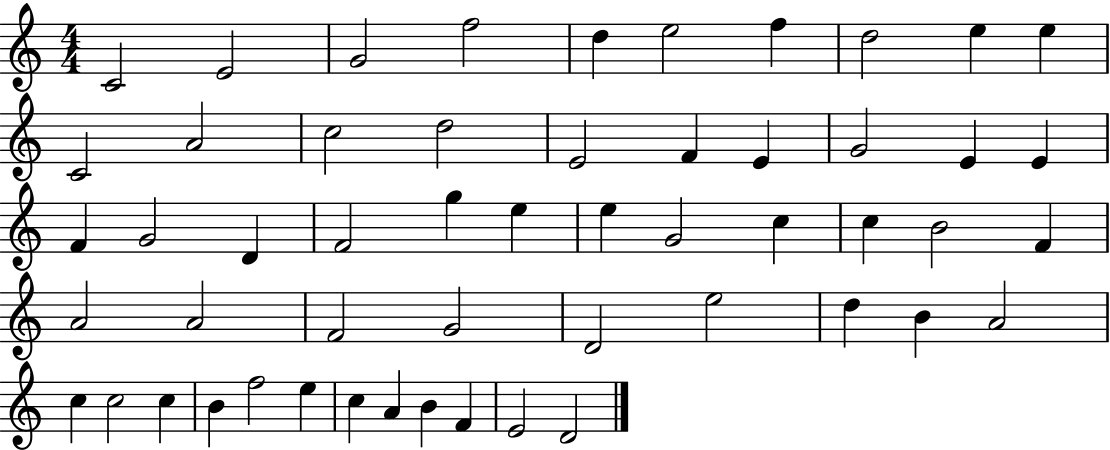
{
  \clef treble
  \numericTimeSignature
  \time 4/4
  \key c \major
  c'2 e'2 | g'2 f''2 | d''4 e''2 f''4 | d''2 e''4 e''4 | \break c'2 a'2 | c''2 d''2 | e'2 f'4 e'4 | g'2 e'4 e'4 | \break f'4 g'2 d'4 | f'2 g''4 e''4 | e''4 g'2 c''4 | c''4 b'2 f'4 | \break a'2 a'2 | f'2 g'2 | d'2 e''2 | d''4 b'4 a'2 | \break c''4 c''2 c''4 | b'4 f''2 e''4 | c''4 a'4 b'4 f'4 | e'2 d'2 | \break \bar "|."
}